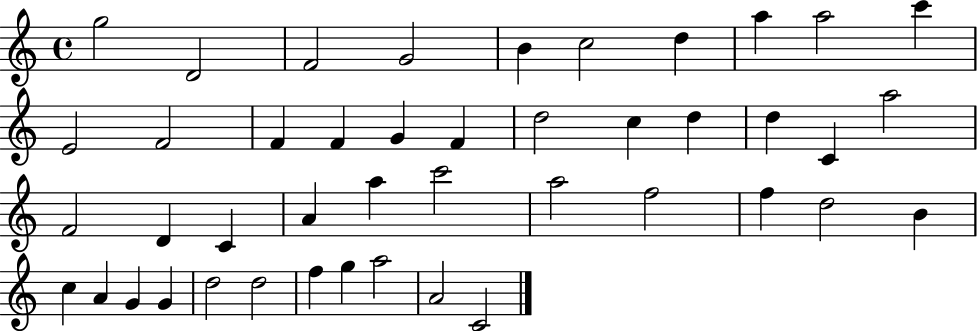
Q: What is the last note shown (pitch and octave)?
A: C4